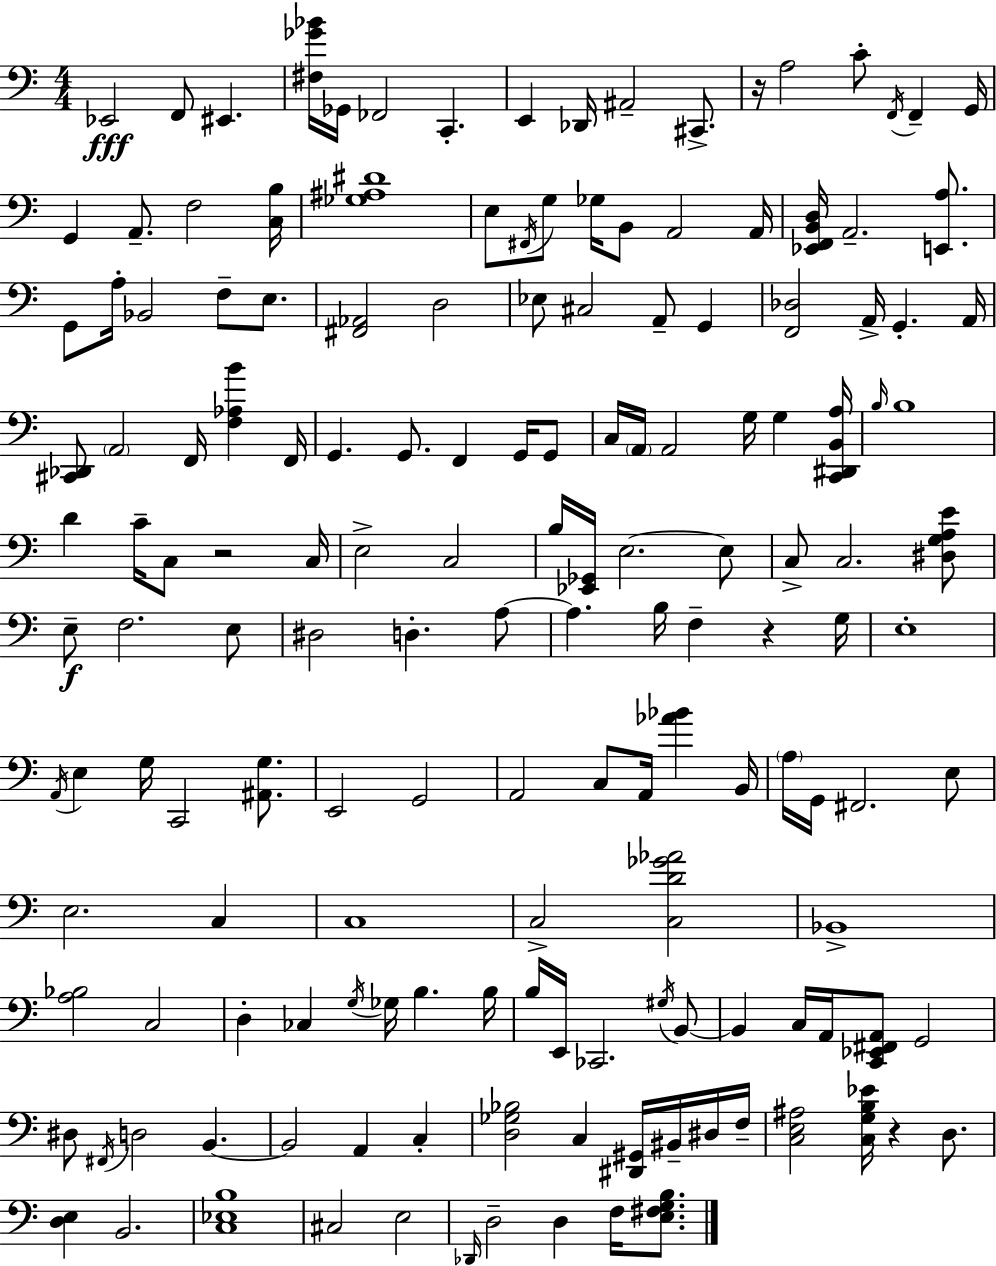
{
  \clef bass
  \numericTimeSignature
  \time 4/4
  \key a \minor
  ees,2\fff f,8 eis,4. | <fis ges' bes'>16 ges,16 fes,2 c,4.-. | e,4 des,16 ais,2-- cis,8.-> | r16 a2 c'8-. \acciaccatura { f,16 } f,4-- g,16 | \break g,4 a,8.-- f2 <c b>16 | <ges ais dis'>1 | e8 \acciaccatura { fis,16 } g8 ges16 b,8 a,2 a,16 | <ees, f, b, d>16 a,2.-- <e, a>8. | \break g,8 a16-. bes,2 f8-- e8. | <fis, aes,>2 d2 | ees8 cis2 a,8-- g,4 | <f, des>2 a,16-> g,4.-. a,16 | \break <cis, des,>8 \parenthesize a,2 f,16 <f aes b'>4 f,16 | g,4. g,8. f,4 g,16 g,8 | c16 \parenthesize a,16 a,2 g16 g4 <c, dis, b, a>16 | \grace { b16 } b1 | \break d'4 c'16-- c8 r2 c16 | e2-> c2 | b16 <ees, ges,>16 e2.~ e8 | c8-> c2. <dis g a e'>8 | \break e8--\f f2. e8 | dis2 d4.-. a8~ | a4. b16 f4-- r4 g16 | e1-. | \break \acciaccatura { a,16 } e4 g16 c,2 <ais, g>8. | e,2 g,2 | a,2 c8 a,16 <aes' bes'>4 b,16 | \parenthesize a16 g,16 fis,2. e8 | \break e2. c4 | c1 | c2-> <c d' ges' aes'>2 | bes,1-> | \break <a bes>2 c2 | d4-. ces4 \acciaccatura { g16 } ges16 b4. b16 | b16 e,16 ces,2. \acciaccatura { gis16 } b,8~ | b,4 c16 a,16 <c, ees, fis, a,>8 g,2 | \break dis8 \acciaccatura { fis,16 } d2 b,4.~ | b,2 a,4 c4-. | <d ges bes>2 c4 <dis, gis,>16 bis,16-- dis16 f16-- | <c e ais>2 <c g b ees'>16 r4 d8. | \break <d e>4 b,2. | <c ees b>1 | cis2 e2 | \grace { des,16 } d2-- d4 f16 <e fis g b>8. | \break \bar "|."
}